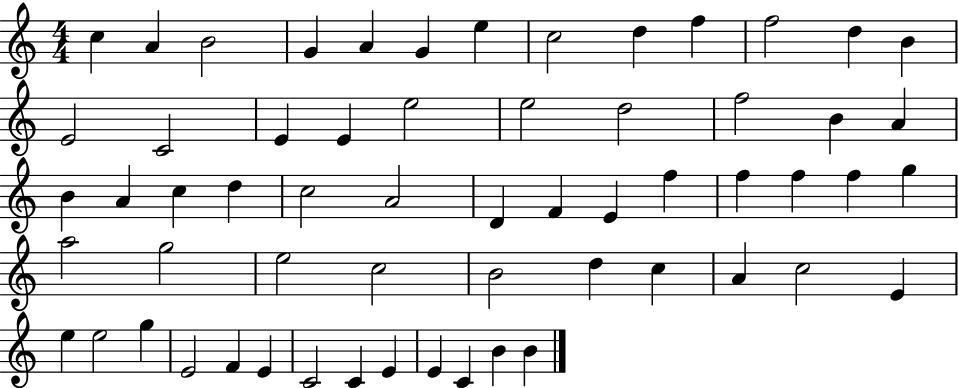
X:1
T:
M:4/4
L:1/8
K:C
c2 A2 B4 | G2 A2 G2 e2 | c4 d2 f2 | f4 d2 B2 |
E4 C4 | E2 E2 e4 | e4 d4 | f4 B2 A2 |
B2 A2 c2 d2 | c4 A4 | D2 F2 E2 f2 | f2 f2 f2 g2 |
a4 g4 | e4 c4 | B4 d2 c2 | A2 c4 E2 |
e2 e4 g2 | E4 F2 E2 | C4 C2 E2 | E2 C2 B2 B2 |]